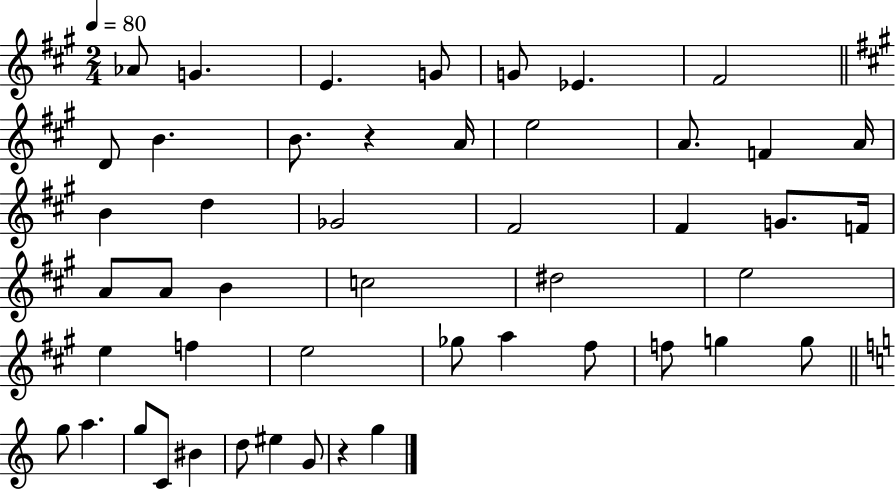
Ab4/e G4/q. E4/q. G4/e G4/e Eb4/q. F#4/h D4/e B4/q. B4/e. R/q A4/s E5/h A4/e. F4/q A4/s B4/q D5/q Gb4/h F#4/h F#4/q G4/e. F4/s A4/e A4/e B4/q C5/h D#5/h E5/h E5/q F5/q E5/h Gb5/e A5/q F#5/e F5/e G5/q G5/e G5/e A5/q. G5/e C4/e B#4/q D5/e E#5/q G4/e R/q G5/q